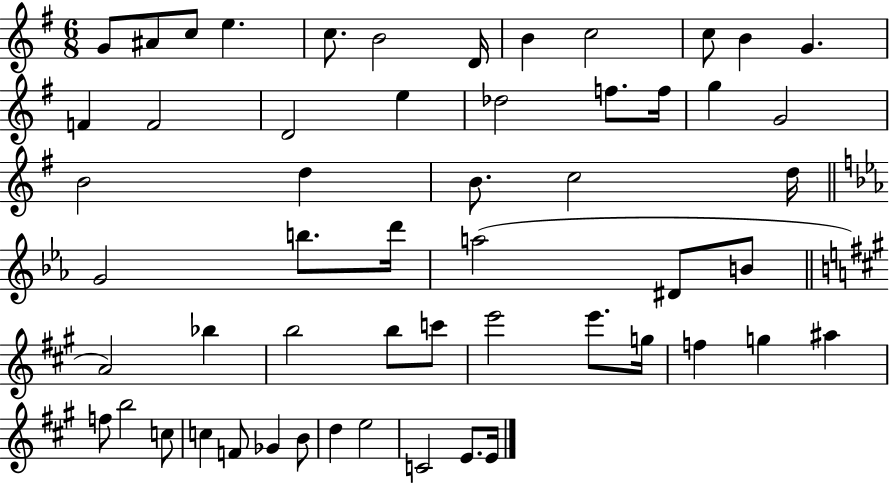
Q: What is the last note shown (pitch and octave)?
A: E4